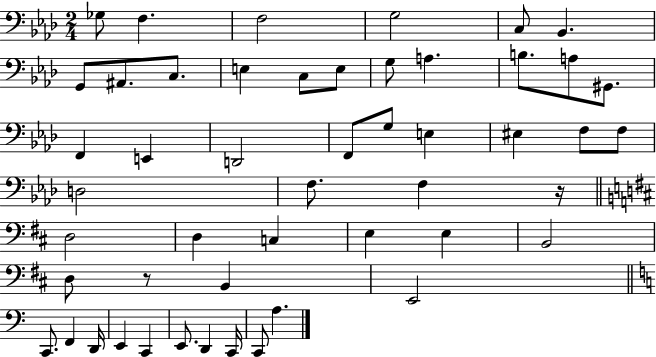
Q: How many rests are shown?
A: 2